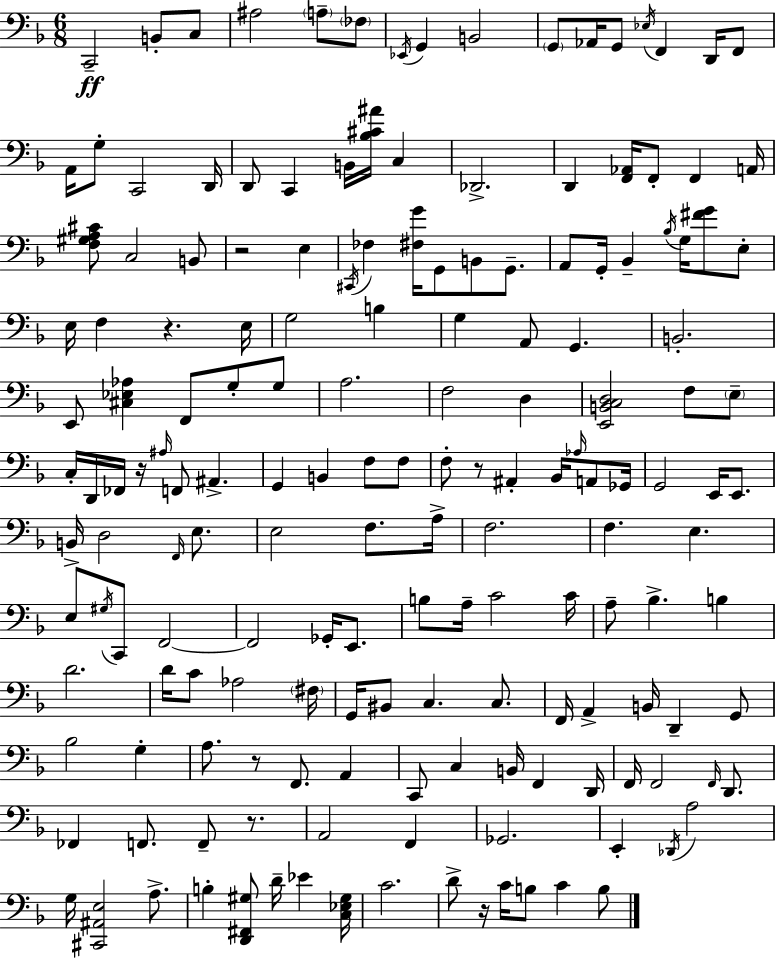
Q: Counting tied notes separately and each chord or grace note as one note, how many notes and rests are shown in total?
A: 169